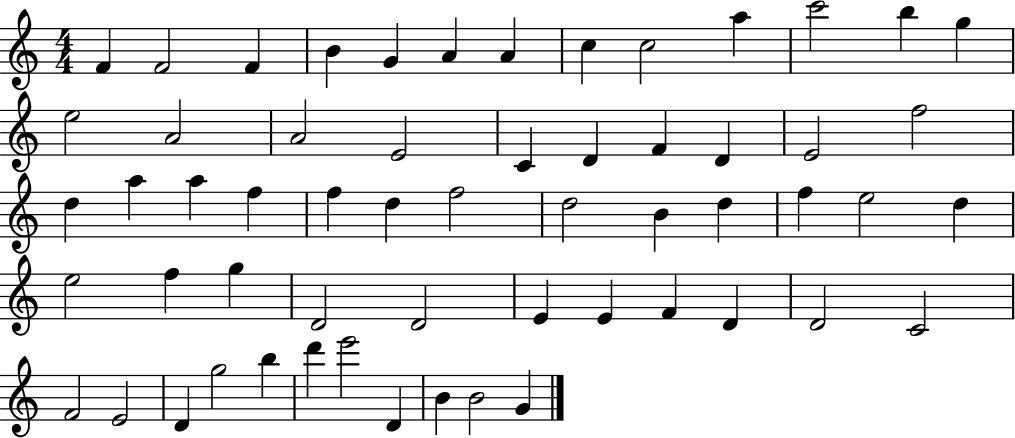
X:1
T:
M:4/4
L:1/8
K:C
F2 F4 F2 | B2 G2 A2 A2 | c2 c4 a2 | c'4 b2 g2 |
e4 A4 | A4 E4 | C2 D2 F2 D2 | E4 f4 |
d2 a2 a2 f2 | f2 d2 f4 | d4 B2 d2 | f2 e4 d2 |
e4 f2 g2 | D4 D4 | E2 E2 F2 D2 | D4 C4 |
F4 E4 | D2 g4 b2 | d'2 e'4 D2 | B2 B4 G2 |]